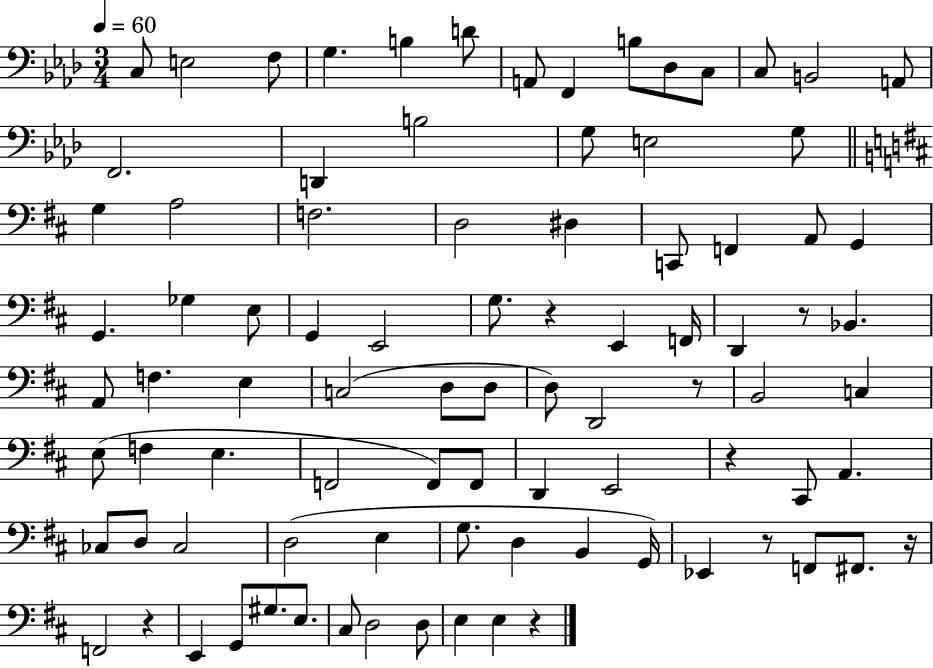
{
  \clef bass
  \numericTimeSignature
  \time 3/4
  \key aes \major
  \tempo 4 = 60
  c8 e2 f8 | g4. b4 d'8 | a,8 f,4 b8 des8 c8 | c8 b,2 a,8 | \break f,2. | d,4 b2 | g8 e2 g8 | \bar "||" \break \key d \major g4 a2 | f2. | d2 dis4 | c,8 f,4 a,8 g,4 | \break g,4. ges4 e8 | g,4 e,2 | g8. r4 e,4 f,16 | d,4 r8 bes,4. | \break a,8 f4. e4 | c2( d8 d8 | d8) d,2 r8 | b,2 c4 | \break e8( f4 e4. | f,2 f,8) f,8 | d,4 e,2 | r4 cis,8 a,4. | \break ces8 d8 ces2 | d2( e4 | g8. d4 b,4 g,16) | ees,4 r8 f,8 fis,8. r16 | \break f,2 r4 | e,4 g,8 gis8. e8. | cis8 d2 d8 | e4 e4 r4 | \break \bar "|."
}